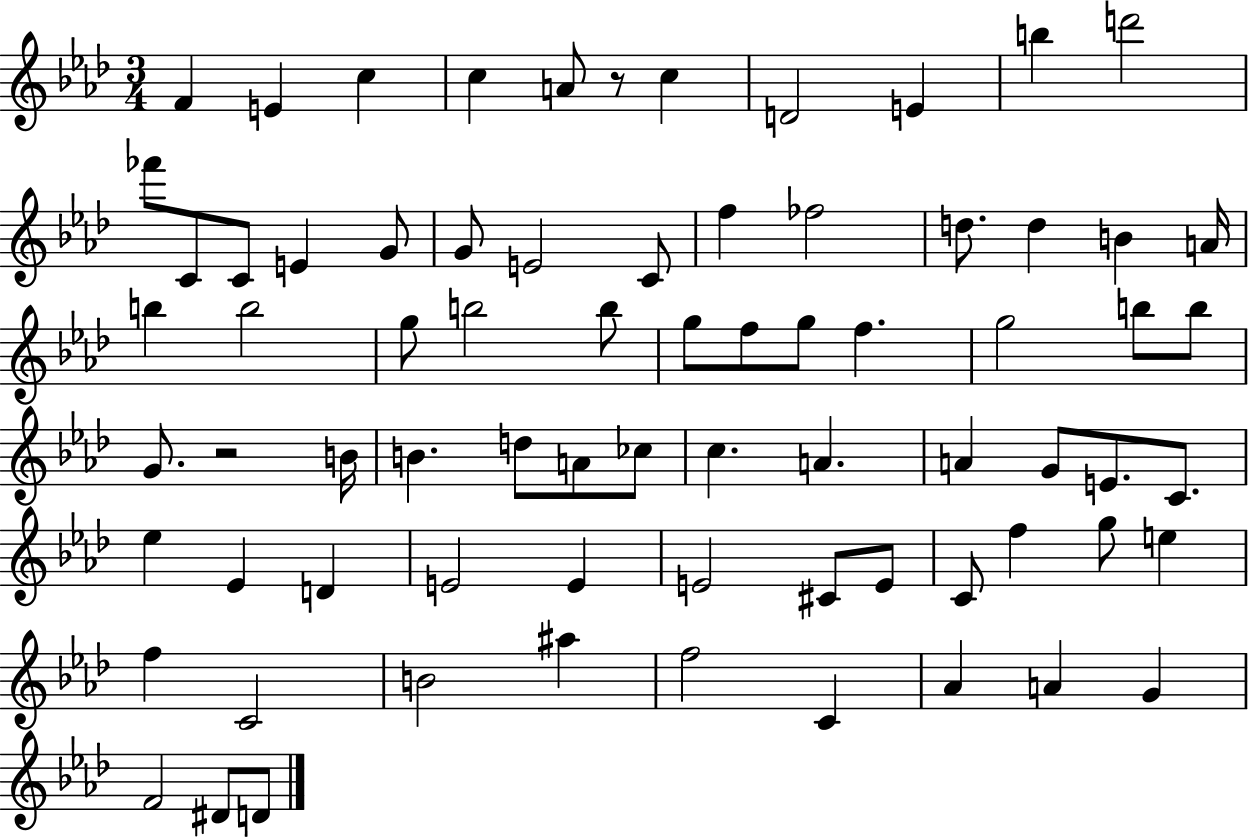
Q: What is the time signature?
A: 3/4